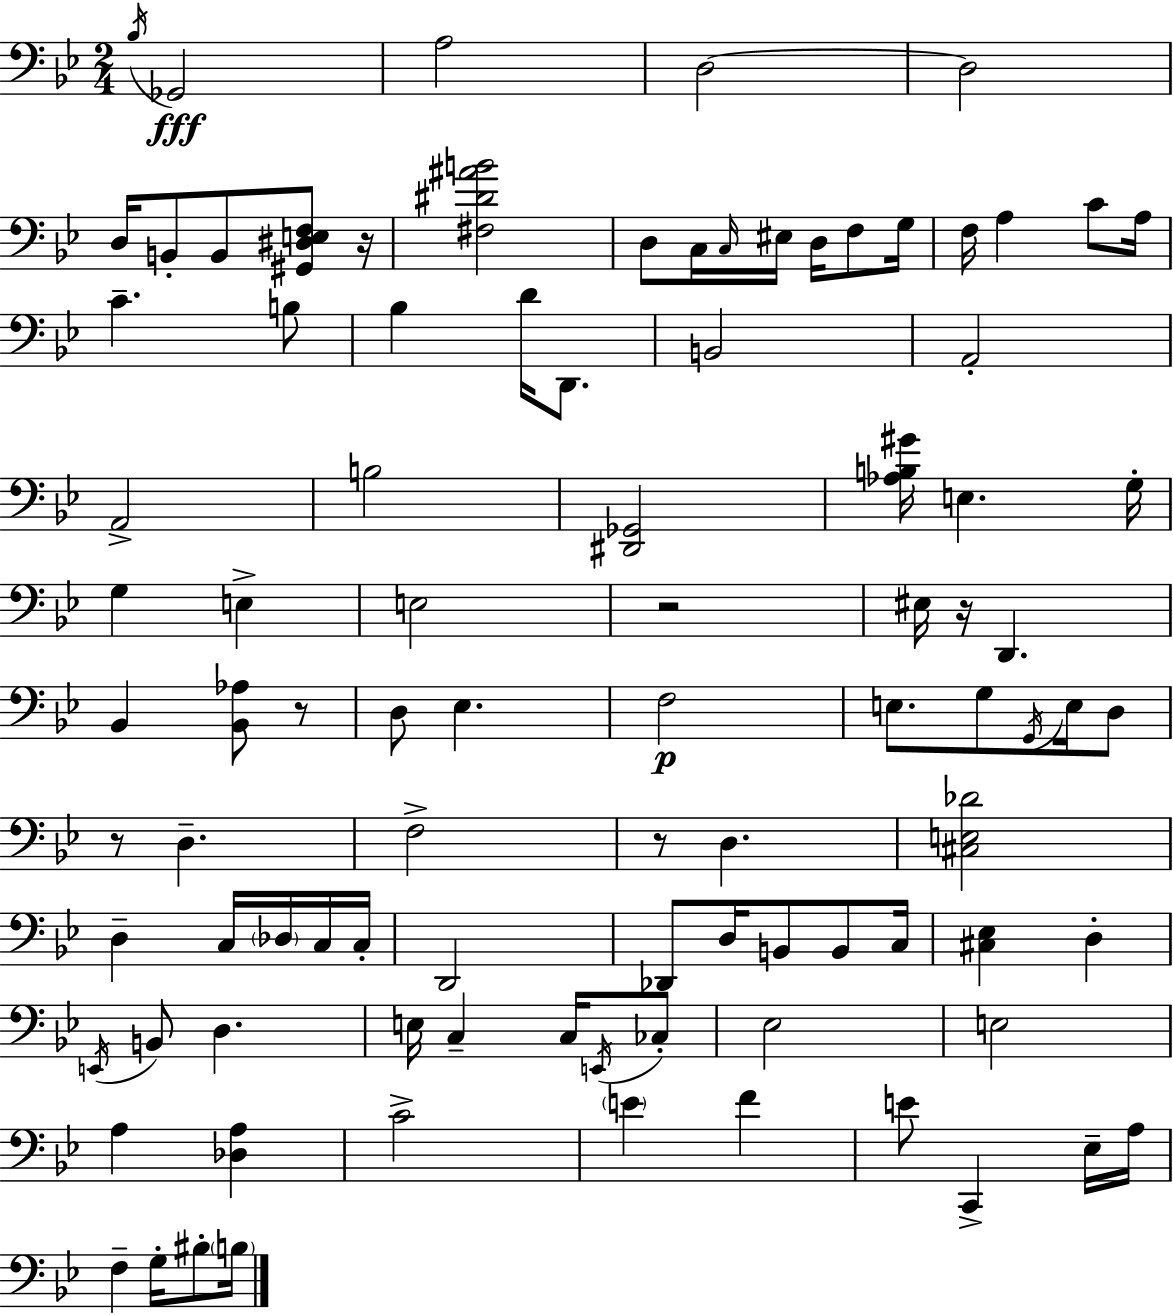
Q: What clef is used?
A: bass